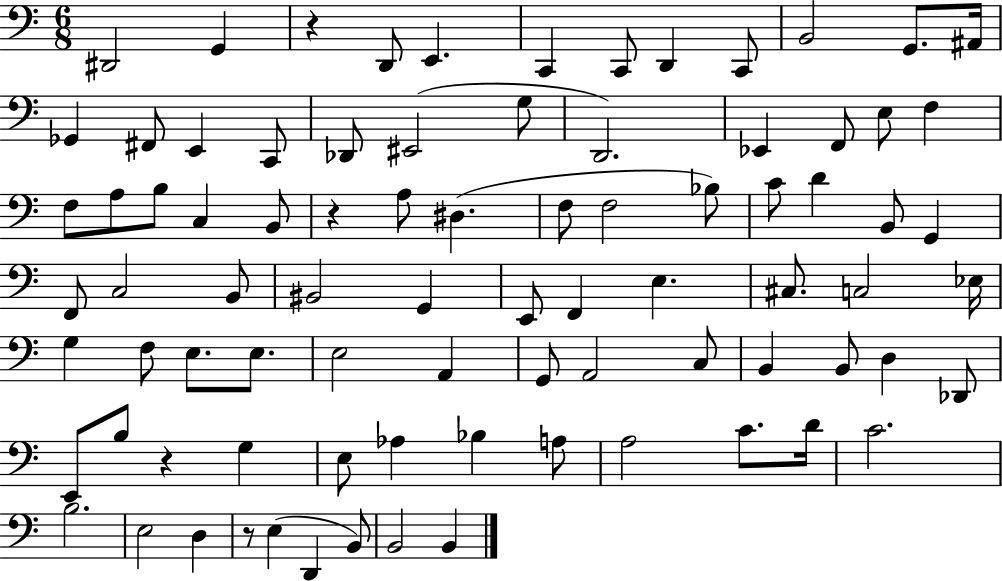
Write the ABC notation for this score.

X:1
T:
M:6/8
L:1/8
K:C clef=bass
^D,,4 G,,2 | z2 D,, E,,3 | C,,2 C,, D,,2 C,, | B,,4 G,,3/2 ^A,,/2 |
_G,,2 ^F,, E,,2 C,, | _D,, (^E,,4 G, | D,,6) | _E,,2 F,, =E, F,2 |
F, A, B, C,2 B,, | z2 A, (^D,3 | F, F,4 _B,) | C D2 B,, G,,2 |
F,, C,4 B,, | ^B,,4 G,,2 | E,, F,,2 E,3 | ^C,3/2 =C,4 _E,/2 |
G,2 F, E,3/2 E,3/2 | E,4 A,,2 | G,, A,,4 C, | B,,2 B,, D,2 _D,, |
E,, B, z2 G,2 | E, _A,2 _B,2 =A, | A,4 C3/2 D/2 | C6 |
B,6 | E,4 D,2 | z (E,2 D,,2 B,,) | B,,4 B,,2 |]